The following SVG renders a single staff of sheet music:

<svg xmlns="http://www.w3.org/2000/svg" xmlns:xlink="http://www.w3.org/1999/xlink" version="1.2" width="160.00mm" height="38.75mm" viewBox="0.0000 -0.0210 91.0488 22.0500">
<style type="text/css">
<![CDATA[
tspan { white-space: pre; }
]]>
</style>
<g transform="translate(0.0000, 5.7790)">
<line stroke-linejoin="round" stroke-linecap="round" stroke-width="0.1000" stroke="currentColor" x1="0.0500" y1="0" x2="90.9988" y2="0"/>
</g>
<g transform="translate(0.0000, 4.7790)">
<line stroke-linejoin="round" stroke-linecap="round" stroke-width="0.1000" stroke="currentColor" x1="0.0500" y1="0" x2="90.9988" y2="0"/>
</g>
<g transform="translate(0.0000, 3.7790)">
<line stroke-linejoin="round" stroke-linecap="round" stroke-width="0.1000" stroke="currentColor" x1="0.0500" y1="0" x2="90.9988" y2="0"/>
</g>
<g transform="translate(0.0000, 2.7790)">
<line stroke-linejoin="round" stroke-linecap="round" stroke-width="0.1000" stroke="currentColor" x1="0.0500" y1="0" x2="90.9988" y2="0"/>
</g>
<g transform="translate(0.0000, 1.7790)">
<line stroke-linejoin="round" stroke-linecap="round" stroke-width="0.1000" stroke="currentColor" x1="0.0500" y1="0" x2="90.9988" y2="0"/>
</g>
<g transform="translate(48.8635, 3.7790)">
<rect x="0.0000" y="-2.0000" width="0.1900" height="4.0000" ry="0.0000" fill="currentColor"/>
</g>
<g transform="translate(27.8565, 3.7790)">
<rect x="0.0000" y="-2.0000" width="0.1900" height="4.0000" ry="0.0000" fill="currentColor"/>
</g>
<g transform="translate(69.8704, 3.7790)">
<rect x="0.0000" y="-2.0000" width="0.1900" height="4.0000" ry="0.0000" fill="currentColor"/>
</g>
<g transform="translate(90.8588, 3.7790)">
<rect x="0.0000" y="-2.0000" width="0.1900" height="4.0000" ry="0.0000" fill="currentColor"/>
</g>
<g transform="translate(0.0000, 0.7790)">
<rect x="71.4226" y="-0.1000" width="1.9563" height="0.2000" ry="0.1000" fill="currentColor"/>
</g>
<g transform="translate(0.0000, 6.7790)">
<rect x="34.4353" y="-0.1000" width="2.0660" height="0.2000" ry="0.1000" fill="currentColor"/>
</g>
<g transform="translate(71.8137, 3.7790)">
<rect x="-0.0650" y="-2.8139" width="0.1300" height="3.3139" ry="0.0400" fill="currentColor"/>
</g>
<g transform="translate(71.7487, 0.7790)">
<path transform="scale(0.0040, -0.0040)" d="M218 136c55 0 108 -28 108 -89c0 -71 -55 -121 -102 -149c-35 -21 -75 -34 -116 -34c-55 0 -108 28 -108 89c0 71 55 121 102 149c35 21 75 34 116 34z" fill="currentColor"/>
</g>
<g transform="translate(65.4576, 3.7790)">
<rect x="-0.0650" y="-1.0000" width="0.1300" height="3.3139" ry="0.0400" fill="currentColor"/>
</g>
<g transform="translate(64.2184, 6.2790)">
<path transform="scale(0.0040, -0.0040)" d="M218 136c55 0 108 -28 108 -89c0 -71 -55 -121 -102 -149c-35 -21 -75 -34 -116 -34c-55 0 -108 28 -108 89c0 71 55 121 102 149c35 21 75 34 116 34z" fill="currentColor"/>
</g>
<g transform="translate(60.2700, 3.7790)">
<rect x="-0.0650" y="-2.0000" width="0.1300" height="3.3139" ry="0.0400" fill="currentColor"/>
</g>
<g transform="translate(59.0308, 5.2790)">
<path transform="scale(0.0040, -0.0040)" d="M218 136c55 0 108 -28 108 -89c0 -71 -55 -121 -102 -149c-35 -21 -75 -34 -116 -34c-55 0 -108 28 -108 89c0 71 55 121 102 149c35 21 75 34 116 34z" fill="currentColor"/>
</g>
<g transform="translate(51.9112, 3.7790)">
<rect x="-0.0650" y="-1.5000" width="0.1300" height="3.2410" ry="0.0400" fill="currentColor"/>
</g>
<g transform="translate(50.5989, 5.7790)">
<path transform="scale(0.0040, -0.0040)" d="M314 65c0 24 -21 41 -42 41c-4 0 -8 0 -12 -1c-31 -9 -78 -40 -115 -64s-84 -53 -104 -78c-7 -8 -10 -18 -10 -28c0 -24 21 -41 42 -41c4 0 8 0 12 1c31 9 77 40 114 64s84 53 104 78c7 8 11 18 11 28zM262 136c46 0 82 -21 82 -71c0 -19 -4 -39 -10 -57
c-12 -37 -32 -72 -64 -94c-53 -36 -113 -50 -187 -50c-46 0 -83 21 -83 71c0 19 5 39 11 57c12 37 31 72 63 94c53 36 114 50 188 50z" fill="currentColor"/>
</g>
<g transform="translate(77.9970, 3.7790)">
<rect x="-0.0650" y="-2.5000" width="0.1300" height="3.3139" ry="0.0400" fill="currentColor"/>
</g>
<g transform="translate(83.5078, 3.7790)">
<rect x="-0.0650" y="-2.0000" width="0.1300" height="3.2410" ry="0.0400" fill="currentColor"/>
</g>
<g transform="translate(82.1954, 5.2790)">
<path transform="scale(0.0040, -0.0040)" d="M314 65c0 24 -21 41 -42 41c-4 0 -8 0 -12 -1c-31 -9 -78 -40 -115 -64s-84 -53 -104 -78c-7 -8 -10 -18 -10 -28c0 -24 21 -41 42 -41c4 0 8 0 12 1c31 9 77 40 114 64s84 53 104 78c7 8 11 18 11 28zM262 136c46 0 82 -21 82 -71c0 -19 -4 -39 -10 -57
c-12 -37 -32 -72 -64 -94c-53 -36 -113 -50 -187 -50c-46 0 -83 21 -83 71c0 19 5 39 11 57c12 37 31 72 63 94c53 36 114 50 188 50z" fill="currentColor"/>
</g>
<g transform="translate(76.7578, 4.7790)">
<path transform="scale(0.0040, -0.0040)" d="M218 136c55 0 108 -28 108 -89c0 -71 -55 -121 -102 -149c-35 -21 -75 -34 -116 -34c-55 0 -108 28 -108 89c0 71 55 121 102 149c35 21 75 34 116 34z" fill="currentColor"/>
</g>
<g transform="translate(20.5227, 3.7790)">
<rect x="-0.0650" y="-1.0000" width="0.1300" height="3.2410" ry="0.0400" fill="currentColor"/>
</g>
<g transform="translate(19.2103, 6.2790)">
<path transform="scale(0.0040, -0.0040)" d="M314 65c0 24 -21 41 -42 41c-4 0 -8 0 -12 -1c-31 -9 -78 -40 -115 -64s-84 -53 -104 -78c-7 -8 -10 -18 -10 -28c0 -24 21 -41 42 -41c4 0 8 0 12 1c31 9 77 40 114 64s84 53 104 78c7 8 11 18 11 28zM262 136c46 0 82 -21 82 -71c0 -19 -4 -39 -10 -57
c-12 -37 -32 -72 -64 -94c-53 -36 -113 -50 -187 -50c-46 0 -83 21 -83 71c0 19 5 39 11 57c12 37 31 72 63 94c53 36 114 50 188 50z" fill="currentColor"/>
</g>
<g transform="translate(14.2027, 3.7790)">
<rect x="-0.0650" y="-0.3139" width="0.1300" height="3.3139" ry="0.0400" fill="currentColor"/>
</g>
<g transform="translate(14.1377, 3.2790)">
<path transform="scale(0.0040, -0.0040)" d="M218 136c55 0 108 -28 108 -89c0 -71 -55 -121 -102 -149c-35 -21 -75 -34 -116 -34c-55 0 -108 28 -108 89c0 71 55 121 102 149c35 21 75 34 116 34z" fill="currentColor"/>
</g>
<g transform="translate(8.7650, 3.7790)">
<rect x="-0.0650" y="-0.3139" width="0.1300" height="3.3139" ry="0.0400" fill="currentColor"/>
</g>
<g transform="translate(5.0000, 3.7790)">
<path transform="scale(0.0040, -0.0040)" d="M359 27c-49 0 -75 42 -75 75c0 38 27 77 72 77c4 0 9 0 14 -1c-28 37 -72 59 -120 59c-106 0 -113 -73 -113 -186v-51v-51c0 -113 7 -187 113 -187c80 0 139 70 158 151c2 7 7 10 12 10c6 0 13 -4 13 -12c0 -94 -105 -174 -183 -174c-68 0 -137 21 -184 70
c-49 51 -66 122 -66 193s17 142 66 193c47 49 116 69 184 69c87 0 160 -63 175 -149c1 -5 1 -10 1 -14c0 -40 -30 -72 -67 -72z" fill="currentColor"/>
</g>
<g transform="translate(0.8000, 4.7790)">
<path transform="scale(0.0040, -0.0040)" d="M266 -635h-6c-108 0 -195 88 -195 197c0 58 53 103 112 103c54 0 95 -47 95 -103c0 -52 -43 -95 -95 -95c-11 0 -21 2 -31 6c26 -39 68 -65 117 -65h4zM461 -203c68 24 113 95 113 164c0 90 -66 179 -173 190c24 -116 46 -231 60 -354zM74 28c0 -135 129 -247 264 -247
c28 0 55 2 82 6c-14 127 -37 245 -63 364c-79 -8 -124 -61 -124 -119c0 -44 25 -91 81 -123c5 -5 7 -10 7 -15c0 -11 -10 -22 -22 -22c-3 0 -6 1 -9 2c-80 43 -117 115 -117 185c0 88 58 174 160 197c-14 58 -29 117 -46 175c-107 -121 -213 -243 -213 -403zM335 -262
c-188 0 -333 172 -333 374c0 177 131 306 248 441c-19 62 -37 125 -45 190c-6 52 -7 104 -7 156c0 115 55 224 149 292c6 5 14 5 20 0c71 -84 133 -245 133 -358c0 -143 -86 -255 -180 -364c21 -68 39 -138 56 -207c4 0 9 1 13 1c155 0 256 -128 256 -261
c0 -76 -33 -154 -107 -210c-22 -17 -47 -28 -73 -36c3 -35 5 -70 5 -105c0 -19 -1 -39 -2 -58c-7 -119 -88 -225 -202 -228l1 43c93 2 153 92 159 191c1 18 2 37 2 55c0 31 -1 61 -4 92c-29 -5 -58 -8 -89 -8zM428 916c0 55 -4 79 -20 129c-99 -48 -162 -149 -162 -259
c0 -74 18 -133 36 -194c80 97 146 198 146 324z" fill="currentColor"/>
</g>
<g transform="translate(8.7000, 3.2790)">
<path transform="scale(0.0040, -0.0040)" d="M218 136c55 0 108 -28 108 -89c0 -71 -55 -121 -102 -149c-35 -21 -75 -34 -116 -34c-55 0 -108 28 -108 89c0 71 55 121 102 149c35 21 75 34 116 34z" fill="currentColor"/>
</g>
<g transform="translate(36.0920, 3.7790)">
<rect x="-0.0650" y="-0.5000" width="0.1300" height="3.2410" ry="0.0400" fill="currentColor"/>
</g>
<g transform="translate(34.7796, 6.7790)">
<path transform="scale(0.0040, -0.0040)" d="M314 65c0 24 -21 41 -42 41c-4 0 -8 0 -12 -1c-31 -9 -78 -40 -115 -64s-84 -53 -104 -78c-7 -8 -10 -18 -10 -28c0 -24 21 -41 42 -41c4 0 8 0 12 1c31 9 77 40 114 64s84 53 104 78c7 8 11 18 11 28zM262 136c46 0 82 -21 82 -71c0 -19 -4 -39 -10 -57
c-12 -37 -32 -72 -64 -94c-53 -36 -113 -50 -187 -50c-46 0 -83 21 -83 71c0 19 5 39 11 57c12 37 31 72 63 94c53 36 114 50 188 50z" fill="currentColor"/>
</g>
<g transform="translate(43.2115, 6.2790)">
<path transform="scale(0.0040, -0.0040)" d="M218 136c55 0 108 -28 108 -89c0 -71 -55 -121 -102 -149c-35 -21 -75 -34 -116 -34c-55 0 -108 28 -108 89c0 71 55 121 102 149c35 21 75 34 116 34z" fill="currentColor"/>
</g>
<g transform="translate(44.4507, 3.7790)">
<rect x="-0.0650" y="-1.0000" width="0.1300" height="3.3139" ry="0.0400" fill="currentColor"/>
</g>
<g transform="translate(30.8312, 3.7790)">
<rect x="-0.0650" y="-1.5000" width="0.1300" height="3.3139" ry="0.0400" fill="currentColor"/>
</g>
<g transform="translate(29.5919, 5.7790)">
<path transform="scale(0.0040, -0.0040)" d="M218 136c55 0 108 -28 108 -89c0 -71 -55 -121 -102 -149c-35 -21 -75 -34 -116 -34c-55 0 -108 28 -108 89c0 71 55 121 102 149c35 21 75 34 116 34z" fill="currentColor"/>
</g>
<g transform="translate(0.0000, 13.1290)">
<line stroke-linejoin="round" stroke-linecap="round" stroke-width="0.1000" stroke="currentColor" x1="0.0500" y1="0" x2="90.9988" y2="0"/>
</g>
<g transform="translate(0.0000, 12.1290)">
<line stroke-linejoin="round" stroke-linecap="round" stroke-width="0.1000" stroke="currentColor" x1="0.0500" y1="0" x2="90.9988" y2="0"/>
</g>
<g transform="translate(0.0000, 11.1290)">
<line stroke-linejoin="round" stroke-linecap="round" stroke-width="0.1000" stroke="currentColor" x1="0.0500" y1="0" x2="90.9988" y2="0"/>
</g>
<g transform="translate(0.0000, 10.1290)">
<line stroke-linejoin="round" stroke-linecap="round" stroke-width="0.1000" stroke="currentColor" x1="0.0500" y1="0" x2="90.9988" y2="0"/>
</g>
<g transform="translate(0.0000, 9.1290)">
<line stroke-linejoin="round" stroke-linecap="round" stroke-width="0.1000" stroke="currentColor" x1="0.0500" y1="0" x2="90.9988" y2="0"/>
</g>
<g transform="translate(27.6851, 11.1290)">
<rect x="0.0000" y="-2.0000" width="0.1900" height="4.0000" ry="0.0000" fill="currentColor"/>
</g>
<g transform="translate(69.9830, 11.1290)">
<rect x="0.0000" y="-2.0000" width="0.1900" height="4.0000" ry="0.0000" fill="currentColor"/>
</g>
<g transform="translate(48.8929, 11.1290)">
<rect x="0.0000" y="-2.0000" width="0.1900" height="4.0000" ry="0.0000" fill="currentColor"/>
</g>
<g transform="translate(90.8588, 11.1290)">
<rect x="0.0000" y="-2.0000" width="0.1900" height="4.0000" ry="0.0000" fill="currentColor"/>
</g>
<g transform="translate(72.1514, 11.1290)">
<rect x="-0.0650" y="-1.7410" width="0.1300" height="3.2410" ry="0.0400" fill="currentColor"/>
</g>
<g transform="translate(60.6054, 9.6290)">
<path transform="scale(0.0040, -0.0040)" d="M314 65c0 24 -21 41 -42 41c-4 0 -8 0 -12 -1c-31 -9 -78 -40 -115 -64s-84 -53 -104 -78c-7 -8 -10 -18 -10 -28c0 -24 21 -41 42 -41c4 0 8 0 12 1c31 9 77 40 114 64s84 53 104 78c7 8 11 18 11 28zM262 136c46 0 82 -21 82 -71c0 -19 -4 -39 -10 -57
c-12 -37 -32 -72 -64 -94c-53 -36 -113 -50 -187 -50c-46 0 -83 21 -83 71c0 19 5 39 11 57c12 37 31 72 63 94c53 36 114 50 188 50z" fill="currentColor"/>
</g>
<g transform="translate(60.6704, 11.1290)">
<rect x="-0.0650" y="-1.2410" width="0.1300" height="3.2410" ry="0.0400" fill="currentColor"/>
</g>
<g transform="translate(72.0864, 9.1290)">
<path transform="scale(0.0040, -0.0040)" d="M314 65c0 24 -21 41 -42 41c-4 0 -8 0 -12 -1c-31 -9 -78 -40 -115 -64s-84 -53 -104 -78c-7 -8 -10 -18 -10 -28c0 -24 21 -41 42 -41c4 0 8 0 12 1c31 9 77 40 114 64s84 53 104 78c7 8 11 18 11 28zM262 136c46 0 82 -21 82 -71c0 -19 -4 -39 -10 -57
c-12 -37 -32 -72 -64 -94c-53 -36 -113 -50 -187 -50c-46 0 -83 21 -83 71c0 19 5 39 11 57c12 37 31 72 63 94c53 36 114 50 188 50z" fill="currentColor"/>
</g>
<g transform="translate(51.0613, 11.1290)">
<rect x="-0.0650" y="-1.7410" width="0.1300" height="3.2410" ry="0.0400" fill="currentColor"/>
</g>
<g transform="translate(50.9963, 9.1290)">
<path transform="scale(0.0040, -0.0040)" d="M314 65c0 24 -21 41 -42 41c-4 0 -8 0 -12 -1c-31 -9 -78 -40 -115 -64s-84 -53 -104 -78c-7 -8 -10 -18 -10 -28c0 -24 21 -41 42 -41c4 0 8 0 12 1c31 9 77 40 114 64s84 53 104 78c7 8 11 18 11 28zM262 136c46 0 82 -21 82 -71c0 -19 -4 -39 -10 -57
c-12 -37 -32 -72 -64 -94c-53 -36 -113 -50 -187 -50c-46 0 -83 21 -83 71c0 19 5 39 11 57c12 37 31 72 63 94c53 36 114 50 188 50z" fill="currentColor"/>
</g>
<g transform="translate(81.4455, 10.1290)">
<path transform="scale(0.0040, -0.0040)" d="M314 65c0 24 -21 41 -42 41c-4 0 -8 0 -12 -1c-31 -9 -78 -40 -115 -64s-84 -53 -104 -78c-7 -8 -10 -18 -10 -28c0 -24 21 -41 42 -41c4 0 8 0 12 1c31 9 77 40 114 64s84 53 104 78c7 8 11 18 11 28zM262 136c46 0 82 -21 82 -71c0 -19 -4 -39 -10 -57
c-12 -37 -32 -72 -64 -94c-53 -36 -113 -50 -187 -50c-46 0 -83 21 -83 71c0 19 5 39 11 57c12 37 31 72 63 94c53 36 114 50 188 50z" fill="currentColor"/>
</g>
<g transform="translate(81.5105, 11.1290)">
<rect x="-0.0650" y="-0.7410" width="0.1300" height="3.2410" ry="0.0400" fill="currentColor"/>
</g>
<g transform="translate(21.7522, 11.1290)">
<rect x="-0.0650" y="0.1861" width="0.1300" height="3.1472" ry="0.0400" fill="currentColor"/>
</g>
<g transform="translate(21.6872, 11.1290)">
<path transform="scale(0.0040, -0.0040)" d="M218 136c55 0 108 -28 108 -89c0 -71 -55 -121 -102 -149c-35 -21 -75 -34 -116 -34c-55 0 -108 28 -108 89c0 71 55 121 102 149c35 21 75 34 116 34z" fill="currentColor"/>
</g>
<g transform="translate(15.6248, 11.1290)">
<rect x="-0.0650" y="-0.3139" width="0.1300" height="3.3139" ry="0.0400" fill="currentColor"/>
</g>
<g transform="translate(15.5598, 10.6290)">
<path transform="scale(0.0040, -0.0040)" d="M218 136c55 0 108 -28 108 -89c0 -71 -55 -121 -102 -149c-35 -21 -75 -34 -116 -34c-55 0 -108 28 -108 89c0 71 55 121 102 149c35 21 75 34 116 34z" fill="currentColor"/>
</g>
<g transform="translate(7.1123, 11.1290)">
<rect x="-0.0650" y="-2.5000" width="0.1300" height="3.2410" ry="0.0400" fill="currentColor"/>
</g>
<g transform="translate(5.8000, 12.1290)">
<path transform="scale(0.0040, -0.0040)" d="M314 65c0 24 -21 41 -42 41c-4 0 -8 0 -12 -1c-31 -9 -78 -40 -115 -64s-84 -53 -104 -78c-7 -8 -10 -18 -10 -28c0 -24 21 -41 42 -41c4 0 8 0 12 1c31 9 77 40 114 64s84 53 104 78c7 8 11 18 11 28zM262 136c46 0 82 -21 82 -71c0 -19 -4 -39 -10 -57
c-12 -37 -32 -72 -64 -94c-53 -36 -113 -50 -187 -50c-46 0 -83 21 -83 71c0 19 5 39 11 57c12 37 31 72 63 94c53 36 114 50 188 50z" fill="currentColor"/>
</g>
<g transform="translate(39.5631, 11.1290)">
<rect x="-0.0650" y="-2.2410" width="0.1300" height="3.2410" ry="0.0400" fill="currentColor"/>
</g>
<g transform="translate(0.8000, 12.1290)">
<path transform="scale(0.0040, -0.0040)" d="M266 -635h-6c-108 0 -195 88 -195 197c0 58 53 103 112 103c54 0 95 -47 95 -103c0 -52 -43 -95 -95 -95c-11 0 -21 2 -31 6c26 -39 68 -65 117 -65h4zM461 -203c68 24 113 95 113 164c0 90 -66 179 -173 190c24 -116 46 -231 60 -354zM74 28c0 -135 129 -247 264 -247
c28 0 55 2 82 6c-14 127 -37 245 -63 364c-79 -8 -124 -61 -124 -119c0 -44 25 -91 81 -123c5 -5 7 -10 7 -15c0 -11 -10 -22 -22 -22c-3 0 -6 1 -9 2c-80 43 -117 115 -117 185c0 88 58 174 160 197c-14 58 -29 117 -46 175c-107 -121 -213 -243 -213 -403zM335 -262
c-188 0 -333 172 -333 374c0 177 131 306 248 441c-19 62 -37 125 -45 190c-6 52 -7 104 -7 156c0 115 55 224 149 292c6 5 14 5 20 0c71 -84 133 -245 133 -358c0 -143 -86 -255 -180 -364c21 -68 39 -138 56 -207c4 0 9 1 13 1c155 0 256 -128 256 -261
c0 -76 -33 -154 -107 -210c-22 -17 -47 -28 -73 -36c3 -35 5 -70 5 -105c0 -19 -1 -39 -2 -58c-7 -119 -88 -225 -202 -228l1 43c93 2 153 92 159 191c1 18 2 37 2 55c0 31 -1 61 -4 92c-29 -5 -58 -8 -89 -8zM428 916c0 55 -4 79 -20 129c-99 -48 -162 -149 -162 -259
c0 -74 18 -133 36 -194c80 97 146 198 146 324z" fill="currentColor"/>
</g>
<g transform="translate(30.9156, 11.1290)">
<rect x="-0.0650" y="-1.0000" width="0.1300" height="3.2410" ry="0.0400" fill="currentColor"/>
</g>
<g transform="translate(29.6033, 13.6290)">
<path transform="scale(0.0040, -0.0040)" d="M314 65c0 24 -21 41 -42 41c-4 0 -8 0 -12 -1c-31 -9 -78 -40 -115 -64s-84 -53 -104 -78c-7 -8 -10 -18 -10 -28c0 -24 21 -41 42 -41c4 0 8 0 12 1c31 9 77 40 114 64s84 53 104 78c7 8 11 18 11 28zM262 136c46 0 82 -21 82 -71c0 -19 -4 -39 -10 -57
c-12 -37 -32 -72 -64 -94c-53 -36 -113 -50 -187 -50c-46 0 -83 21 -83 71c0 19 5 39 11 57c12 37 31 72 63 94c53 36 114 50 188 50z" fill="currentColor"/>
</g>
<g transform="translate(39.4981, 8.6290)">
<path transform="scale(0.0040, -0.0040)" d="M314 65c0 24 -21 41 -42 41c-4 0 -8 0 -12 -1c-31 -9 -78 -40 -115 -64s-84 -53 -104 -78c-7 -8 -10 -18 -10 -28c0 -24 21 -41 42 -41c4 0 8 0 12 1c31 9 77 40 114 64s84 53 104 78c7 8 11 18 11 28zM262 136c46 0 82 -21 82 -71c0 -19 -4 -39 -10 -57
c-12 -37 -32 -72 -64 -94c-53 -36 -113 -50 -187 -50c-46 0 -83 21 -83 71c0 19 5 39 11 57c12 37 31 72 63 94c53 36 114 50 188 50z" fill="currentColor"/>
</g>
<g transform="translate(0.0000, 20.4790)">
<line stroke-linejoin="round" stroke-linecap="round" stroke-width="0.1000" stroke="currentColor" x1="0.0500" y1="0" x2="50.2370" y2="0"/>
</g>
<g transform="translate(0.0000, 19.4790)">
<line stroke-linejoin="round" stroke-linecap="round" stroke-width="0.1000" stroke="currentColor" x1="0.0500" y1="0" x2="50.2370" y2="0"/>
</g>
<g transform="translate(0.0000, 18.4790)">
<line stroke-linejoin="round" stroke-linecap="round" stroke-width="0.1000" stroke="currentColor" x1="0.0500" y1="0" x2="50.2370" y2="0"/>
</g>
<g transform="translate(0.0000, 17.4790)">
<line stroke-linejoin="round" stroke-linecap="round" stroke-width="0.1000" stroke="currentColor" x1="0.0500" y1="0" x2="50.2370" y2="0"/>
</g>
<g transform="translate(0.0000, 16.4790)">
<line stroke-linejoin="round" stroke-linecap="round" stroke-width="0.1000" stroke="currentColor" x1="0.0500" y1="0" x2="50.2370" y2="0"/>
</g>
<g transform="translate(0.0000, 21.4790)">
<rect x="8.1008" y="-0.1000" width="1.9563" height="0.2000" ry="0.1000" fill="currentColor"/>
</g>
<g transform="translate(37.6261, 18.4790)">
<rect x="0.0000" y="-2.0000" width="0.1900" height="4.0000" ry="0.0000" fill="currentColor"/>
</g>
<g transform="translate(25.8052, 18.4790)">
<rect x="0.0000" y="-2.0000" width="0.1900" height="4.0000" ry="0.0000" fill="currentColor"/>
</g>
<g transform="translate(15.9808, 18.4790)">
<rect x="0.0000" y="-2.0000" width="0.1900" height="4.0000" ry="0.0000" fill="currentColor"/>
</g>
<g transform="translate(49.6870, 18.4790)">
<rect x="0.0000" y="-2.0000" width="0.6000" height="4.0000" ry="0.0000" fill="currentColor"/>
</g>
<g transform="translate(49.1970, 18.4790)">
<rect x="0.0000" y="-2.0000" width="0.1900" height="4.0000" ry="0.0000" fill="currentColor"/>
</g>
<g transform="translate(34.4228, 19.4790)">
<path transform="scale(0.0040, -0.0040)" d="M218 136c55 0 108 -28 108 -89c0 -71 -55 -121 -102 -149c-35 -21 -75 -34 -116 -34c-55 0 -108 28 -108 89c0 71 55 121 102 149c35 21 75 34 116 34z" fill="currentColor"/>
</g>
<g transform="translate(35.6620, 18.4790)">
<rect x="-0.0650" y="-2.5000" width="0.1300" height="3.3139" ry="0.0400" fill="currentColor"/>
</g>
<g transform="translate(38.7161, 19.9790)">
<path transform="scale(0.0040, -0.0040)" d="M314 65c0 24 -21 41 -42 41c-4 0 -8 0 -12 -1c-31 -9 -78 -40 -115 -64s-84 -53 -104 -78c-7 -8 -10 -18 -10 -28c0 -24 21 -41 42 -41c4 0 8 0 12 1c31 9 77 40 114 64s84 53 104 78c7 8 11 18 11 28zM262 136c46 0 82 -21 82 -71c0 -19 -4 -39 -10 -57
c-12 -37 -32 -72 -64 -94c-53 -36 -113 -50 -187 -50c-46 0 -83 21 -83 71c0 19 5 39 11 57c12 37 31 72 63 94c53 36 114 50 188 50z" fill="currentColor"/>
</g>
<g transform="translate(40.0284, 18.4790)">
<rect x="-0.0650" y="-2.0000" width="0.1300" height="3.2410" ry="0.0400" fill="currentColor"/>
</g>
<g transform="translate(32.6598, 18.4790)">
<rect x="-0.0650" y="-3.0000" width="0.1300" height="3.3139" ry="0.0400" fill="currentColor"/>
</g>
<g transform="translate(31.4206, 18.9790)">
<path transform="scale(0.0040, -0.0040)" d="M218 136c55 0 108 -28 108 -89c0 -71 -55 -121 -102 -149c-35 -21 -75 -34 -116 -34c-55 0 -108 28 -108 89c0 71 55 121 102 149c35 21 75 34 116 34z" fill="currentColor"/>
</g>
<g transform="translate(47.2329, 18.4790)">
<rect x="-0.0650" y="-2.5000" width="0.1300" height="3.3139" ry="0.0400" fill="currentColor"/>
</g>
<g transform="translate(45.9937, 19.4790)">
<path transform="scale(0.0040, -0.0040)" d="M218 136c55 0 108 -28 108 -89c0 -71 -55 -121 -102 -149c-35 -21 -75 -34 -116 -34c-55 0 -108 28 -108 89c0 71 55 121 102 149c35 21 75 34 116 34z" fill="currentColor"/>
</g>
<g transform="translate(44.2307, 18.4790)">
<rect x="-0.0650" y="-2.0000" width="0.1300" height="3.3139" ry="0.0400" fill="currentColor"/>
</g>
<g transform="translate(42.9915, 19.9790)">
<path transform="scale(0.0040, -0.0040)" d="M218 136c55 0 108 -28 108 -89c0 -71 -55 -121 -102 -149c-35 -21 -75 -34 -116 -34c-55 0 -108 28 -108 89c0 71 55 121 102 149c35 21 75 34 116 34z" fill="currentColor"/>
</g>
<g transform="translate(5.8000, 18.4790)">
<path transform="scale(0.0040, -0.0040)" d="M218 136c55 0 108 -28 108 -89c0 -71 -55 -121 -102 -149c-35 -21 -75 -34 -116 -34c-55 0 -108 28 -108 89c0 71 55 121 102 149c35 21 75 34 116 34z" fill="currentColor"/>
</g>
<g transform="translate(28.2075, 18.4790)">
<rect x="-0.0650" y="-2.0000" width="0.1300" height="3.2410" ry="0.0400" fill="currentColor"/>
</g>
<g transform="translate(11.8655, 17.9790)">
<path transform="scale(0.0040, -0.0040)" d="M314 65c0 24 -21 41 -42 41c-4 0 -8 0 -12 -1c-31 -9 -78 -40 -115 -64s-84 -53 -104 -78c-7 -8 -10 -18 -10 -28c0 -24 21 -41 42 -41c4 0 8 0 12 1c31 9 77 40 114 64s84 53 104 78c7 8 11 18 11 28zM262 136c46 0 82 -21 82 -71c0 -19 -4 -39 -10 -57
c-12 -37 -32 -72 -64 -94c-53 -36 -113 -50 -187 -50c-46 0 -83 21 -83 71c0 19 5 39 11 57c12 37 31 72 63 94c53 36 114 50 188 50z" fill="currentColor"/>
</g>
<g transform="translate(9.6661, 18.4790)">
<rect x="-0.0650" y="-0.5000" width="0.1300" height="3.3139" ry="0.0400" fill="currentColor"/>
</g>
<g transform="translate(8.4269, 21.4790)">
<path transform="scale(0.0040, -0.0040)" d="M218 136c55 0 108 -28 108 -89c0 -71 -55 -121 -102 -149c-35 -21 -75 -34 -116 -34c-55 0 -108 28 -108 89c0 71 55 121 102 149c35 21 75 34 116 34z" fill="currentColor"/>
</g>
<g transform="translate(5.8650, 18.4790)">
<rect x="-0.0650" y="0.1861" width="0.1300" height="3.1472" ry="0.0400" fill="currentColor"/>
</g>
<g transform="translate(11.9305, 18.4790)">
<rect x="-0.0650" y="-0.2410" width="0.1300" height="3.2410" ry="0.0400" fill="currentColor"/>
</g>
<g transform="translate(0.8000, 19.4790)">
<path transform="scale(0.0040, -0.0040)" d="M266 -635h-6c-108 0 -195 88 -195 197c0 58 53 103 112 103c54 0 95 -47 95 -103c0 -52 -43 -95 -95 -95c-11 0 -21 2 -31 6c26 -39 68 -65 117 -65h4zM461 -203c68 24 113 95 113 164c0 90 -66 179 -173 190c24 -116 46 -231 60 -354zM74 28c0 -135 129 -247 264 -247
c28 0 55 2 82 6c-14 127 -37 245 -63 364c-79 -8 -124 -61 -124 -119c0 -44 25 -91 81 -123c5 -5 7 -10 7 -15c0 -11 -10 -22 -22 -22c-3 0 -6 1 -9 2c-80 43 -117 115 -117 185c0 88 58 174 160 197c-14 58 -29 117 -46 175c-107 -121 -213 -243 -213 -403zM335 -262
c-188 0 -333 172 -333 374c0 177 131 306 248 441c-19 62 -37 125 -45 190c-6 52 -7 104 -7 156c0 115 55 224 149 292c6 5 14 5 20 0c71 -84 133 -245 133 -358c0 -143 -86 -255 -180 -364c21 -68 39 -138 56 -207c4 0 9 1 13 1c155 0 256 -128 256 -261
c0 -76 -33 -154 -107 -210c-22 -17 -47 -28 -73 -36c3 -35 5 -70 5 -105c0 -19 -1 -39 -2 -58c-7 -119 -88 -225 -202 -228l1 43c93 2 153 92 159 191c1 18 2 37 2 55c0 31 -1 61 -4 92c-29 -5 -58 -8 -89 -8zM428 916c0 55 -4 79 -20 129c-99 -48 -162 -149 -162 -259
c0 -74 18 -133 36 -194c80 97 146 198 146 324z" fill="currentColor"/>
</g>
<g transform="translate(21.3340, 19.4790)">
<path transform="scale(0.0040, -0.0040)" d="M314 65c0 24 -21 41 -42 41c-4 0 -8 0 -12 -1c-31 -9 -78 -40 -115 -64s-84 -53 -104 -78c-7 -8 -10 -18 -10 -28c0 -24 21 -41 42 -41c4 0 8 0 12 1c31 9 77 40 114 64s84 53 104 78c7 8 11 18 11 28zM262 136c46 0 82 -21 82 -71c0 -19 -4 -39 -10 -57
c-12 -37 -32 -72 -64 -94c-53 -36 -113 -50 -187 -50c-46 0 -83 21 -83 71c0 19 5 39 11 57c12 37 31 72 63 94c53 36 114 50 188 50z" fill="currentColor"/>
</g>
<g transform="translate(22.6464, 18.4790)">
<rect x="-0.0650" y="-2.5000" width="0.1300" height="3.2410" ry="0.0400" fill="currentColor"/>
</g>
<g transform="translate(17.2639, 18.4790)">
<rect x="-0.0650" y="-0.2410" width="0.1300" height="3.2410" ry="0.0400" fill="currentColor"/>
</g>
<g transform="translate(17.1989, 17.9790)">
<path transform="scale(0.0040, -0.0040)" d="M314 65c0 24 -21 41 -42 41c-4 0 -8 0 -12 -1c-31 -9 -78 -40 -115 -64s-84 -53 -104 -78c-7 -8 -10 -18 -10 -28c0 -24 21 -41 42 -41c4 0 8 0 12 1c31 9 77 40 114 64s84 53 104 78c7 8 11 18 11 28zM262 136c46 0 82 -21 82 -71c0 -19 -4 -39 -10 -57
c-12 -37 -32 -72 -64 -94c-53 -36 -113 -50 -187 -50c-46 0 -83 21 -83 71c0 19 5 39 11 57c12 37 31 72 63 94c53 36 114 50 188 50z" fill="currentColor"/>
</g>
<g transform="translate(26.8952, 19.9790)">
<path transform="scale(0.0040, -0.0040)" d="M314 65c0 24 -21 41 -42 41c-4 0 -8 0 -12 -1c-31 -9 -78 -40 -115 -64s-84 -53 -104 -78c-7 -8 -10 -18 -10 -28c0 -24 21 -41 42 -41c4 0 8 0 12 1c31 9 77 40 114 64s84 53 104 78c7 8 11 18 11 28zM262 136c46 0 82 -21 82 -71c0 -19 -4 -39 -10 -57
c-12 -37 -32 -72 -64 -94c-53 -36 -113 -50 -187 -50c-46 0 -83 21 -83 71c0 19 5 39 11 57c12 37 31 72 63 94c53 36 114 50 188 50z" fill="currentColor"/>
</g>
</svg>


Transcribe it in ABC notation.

X:1
T:
M:C
L:1/8
K:C
c2 c2 D4 | E2 C4 D2 | E4 F2 D2 | a2 G2 F4 |
G4 c2 B2 | D4 g4 | f4 e4 | f4 d4 |
B2 C2 c4 | c4 G4 | F4 A2 G2 | F4 F2 G2 |]